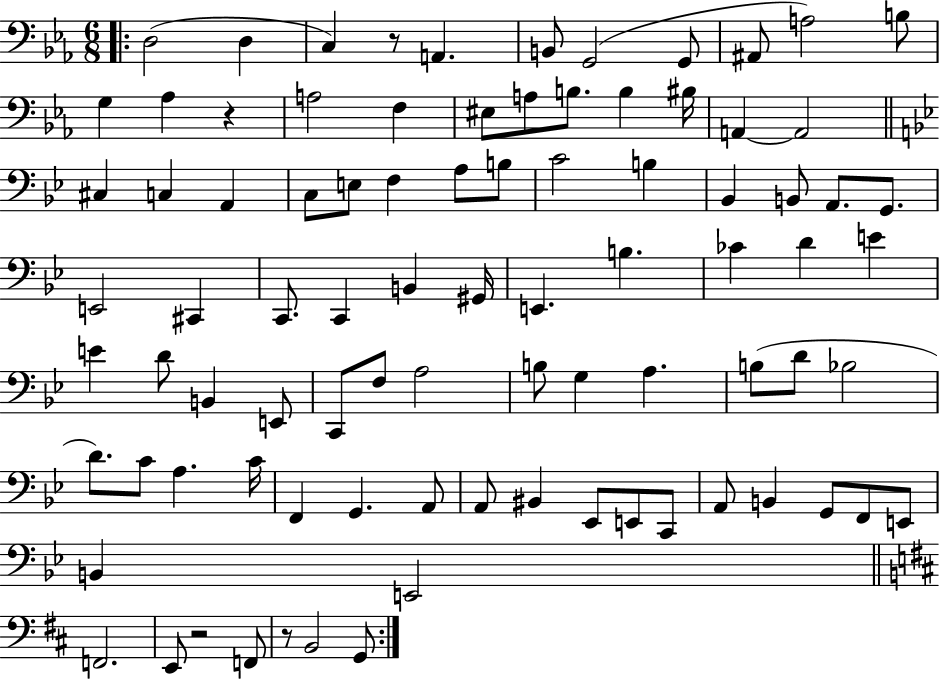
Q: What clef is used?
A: bass